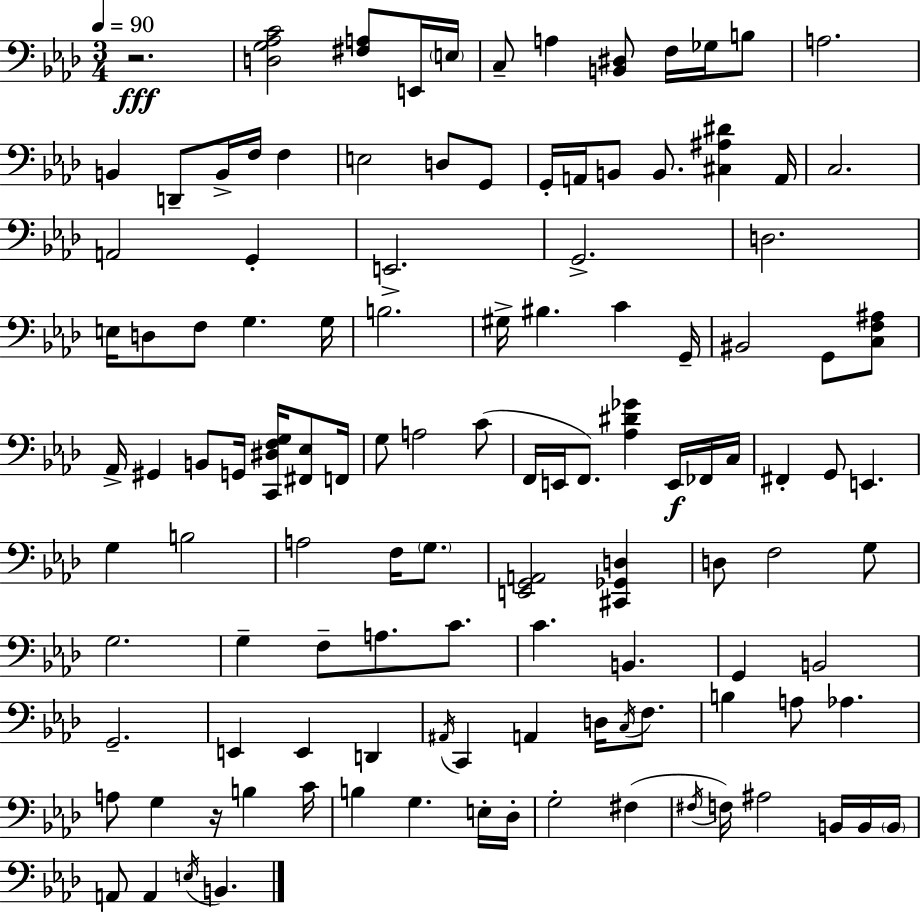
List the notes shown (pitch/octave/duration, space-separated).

R/h. [D3,G3,Ab3,C4]/h [F#3,A3]/e E2/s E3/s C3/e A3/q [B2,D#3]/e F3/s Gb3/s B3/e A3/h. B2/q D2/e B2/s F3/s F3/q E3/h D3/e G2/e G2/s A2/s B2/e B2/e. [C#3,A#3,D#4]/q A2/s C3/h. A2/h G2/q E2/h. G2/h. D3/h. E3/s D3/e F3/e G3/q. G3/s B3/h. G#3/s B#3/q. C4/q G2/s B#2/h G2/e [C3,F3,A#3]/e Ab2/s G#2/q B2/e G2/s [C2,D#3,F3,G3]/s [F#2,Eb3]/e F2/s G3/e A3/h C4/e F2/s E2/s F2/e. [Ab3,D#4,Gb4]/q E2/s Fb2/s C3/s F#2/q G2/e E2/q. G3/q B3/h A3/h F3/s G3/e. [E2,G2,A2]/h [C#2,Gb2,D3]/q D3/e F3/h G3/e G3/h. G3/q F3/e A3/e. C4/e. C4/q. B2/q. G2/q B2/h G2/h. E2/q E2/q D2/q {A#2/s} C2/q A2/q D3/s {C3/s} F3/e. B3/q A3/e Ab3/q. A3/e G3/q R/s B3/q C4/s B3/q G3/q. E3/s Db3/s G3/h F#3/q {F#3/s} F3/s A#3/h B2/s B2/s B2/s A2/e A2/q {E3/s} B2/q.